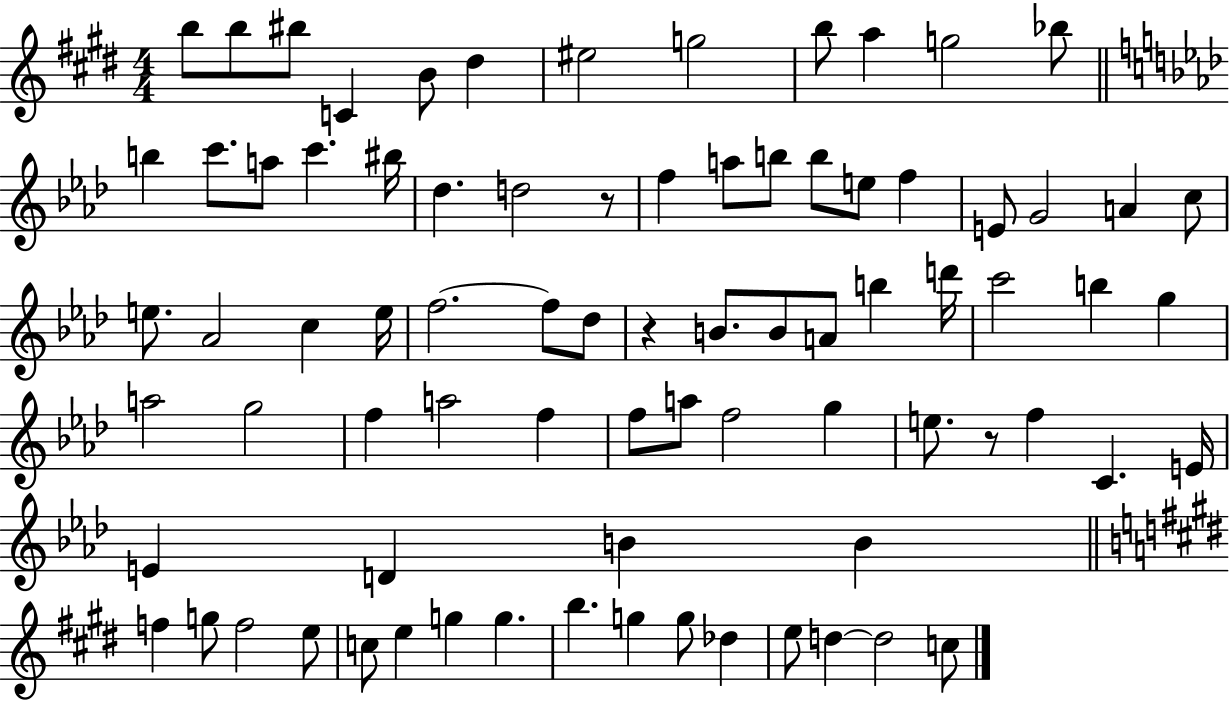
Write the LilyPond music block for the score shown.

{
  \clef treble
  \numericTimeSignature
  \time 4/4
  \key e \major
  b''8 b''8 bis''8 c'4 b'8 dis''4 | eis''2 g''2 | b''8 a''4 g''2 bes''8 | \bar "||" \break \key aes \major b''4 c'''8. a''8 c'''4. bis''16 | des''4. d''2 r8 | f''4 a''8 b''8 b''8 e''8 f''4 | e'8 g'2 a'4 c''8 | \break e''8. aes'2 c''4 e''16 | f''2.~ f''8 des''8 | r4 b'8. b'8 a'8 b''4 d'''16 | c'''2 b''4 g''4 | \break a''2 g''2 | f''4 a''2 f''4 | f''8 a''8 f''2 g''4 | e''8. r8 f''4 c'4. e'16 | \break e'4 d'4 b'4 b'4 | \bar "||" \break \key e \major f''4 g''8 f''2 e''8 | c''8 e''4 g''4 g''4. | b''4. g''4 g''8 des''4 | e''8 d''4~ d''2 c''8 | \break \bar "|."
}